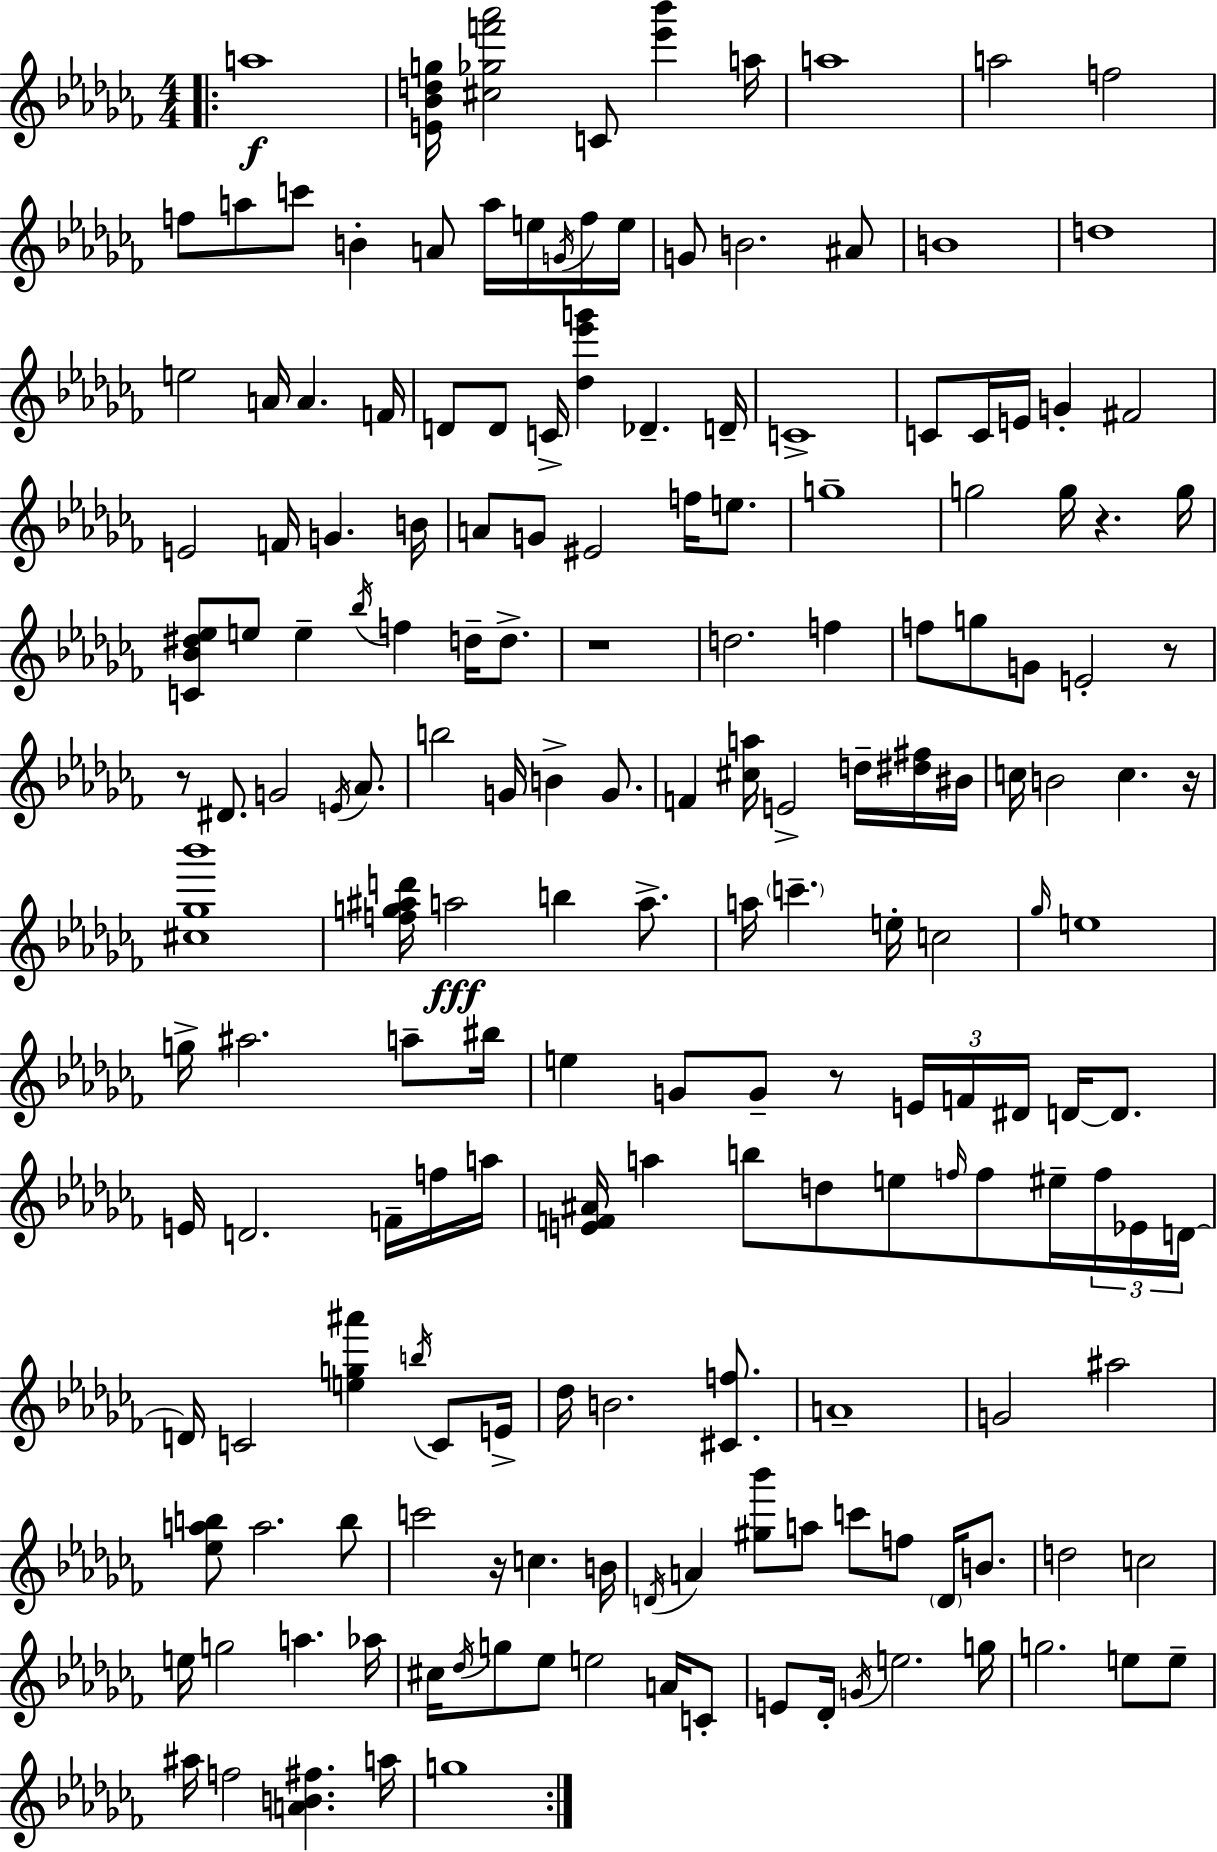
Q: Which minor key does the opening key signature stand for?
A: Ab minor